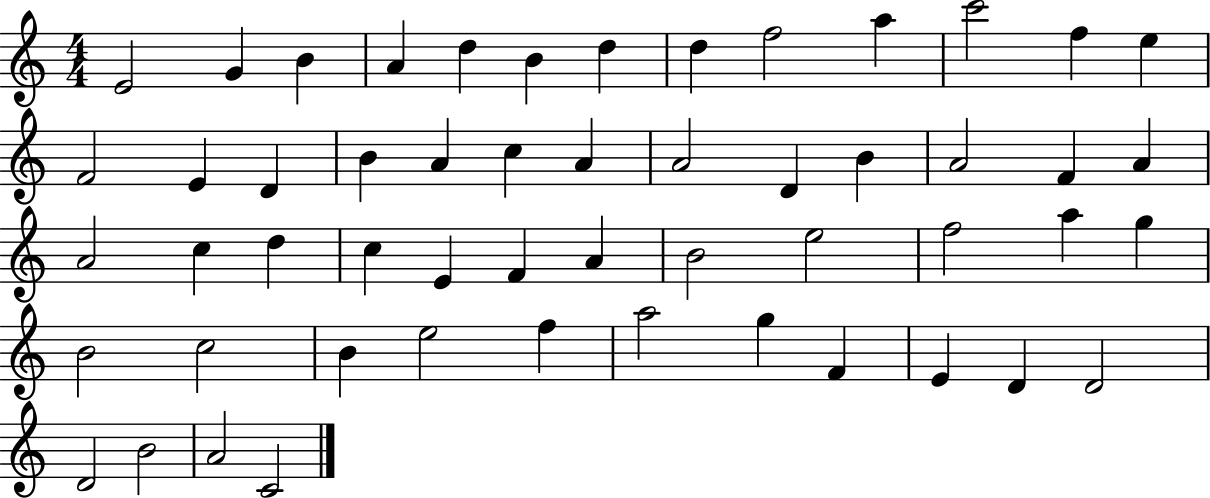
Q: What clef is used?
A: treble